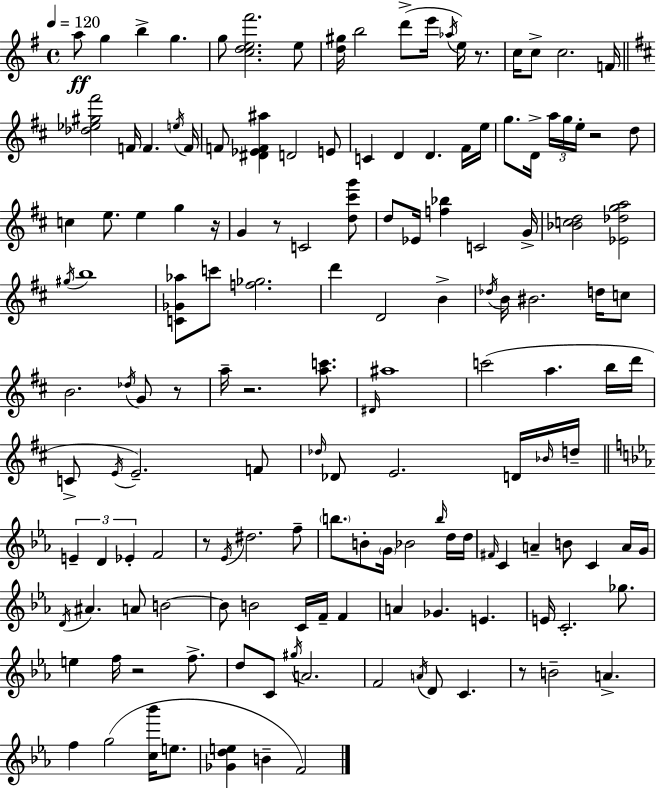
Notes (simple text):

A5/e G5/q B5/q G5/q. G5/e [C5,D5,E5,F#6]/h. E5/e [D5,G#5]/s B5/h D6/e E6/s {Ab5/s} E5/s R/e. C5/s C5/e C5/h. F4/s [Db5,Eb5,G#5,F#6]/h F4/s F4/q. {E5/s} F4/s F4/e [D#4,Eb4,F4,A#5]/q D4/h E4/e C4/q D4/q D4/q. F#4/s E5/s G5/e. D4/s 3(A5/s G5/s E5/s) R/h D5/e C5/q E5/e. E5/q G5/q R/s G4/q R/e C4/h [D5,C#6,G6]/e D5/e Eb4/s [F5,Bb5]/q C4/h G4/s [Bb4,C5,D5]/h [Eb4,Db5,G5,A5]/h {G#5/s} B5/w [C4,Gb4,Ab5]/e C6/e [F5,Gb5]/h. D6/q D4/h B4/q {Db5/s} B4/s B#4/h. D5/s C5/e B4/h. {Db5/s} G4/e R/e A5/s R/h. [A5,C6]/e. {D#4/s} A#5/w C6/h A5/q. B5/s D6/s C4/e {E4/s} E4/h. F4/e {Db5/s} Db4/e E4/h. D4/s {Bb4/s} D5/s 3(E4/q D4/q Eb4/q) F4/h R/e {Eb4/s} D#5/h. F5/e B5/e. B4/e G4/s Bb4/h {B5/s} D5/s D5/s {F#4/s} C4/q A4/q B4/e C4/q A4/s G4/s {D4/s} A#4/q. A4/e B4/h B4/e B4/h C4/s F4/s F4/q A4/q Gb4/q. E4/q. E4/s C4/h. Gb5/e. E5/q F5/s R/h F5/e. D5/e C4/e {G#5/s} A4/h. F4/h {A4/s} D4/e C4/q. R/e B4/h A4/q. F5/q G5/h [C5,Bb6]/s E5/e. [Gb4,D5,E5]/q B4/q F4/h